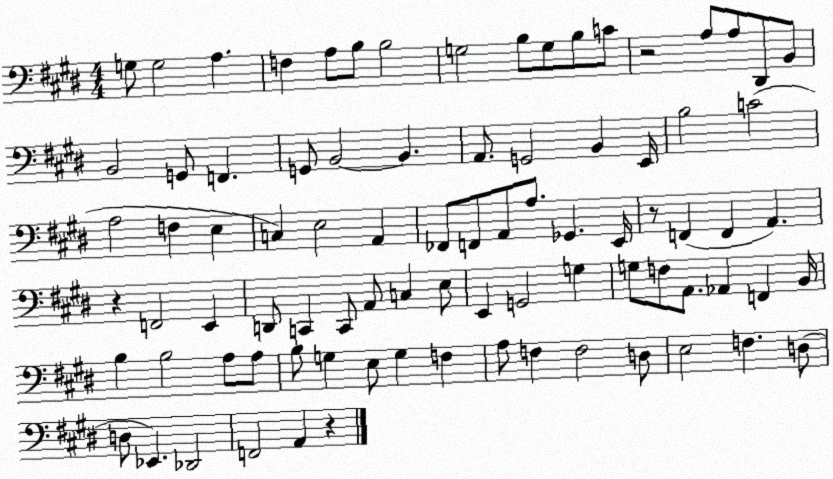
X:1
T:
M:4/4
L:1/8
K:E clef=bass
=G, =G,4 A,3 | =F,2 A, B, B,4 | =G,4 B, =G, B, =C | z4 A, A, D,, B,, |
B,,4 =G,, =F,,3 | =G,, B,,4- B,,3 | A,,3/2 =G,,4 B,,2 E,,/2 | B,4 (=C4 |
A,4 =F,2 E,2 | =C,2) E,4 A,,2 | _F,, =F,, A,, A,3/2 _G,,3 E,,/2 | z (=F,,2 =F,,2 A,,3) |
z2 =F,,4 E,,2 | =D,, =C,,2 =C,, A,, =C,2 E, | E,,2 =G,,4 =G,2 | =G, =F, A,,3/2 _A,,2 =F,,2 B,,/2 |
B,2 B,4 A, A, | B, =G,2 E, =G,2 =F,2 | A, =F,2 =F,4 =D, | E,4 =F,3 (=D, |
=D, _E,,3) _D,,4 | =F,,4 A,,2 z2 |]